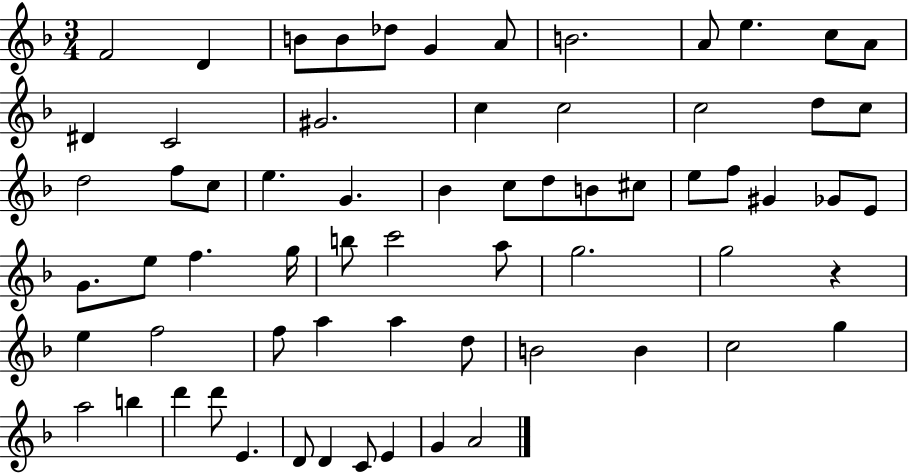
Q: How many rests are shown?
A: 1